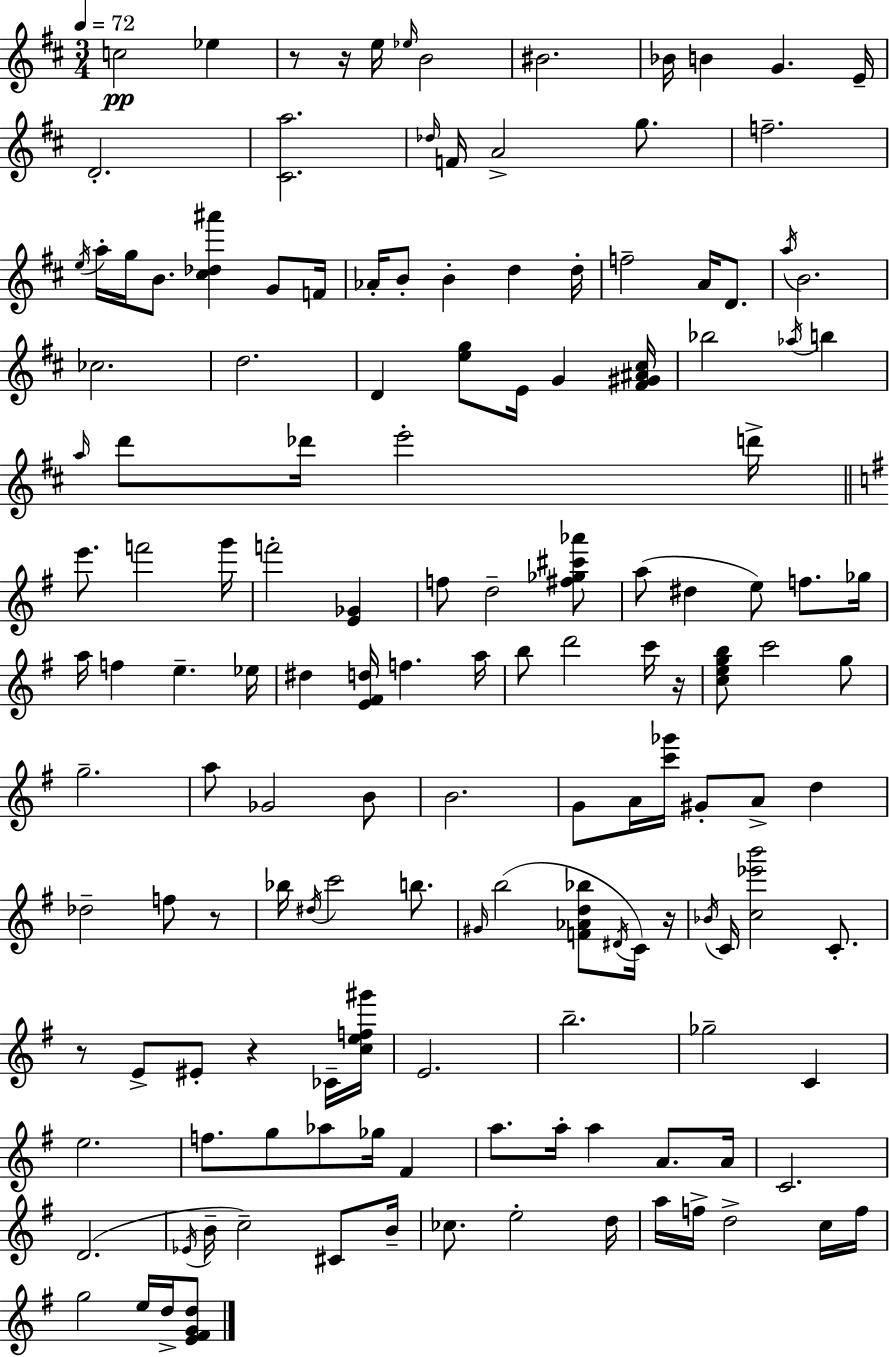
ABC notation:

X:1
T:
M:3/4
L:1/8
Q:1/4=72
K:D
!pp!=c4 _e2 | z z/2 e/2 {_e/2} B4 | ^B6 | _B/2 =B2 G3 !tenuto!E/2 |
.D6 | [Ca]6 | {_d/2} =F/2 !accent!A4 g3/2 | !tenuto!=f6 |
{/e/2} .a/2 g/2 B3/2 [c_d^a']2 G =F/2 | ._A/2 .B .B2 d2 .d/2 | !tenuto!=f4 A/2 D3/2 | {/a/2} B6 |
_c6 | d6 | D2 [eg] E/2 G2 [F^G^Ac]/2 | _b4 {/_a/2} =b2 |
{a/2} d' _d'/2 .e'4 !accent!=d'/2 ||
K:G
e'3/2 =f'4 g'/2 | .=f'4 [E_G]2 | =f !tenuto!d4 [^f_g^c'_a'] | (a ^d2 e) =f3/2 _g/2 |
a/2 =f2 !tenuto!e3 _e/2 | ^d2 [EF=d]/2 =f3 a/2 | b d'4 c'/2 z/2 | [cegb] c'4 g |
!tenuto!g6 | a _G4 B | B6 | G A/2 [c'_g']/2 .^G !accent!A d2 |
!tenuto!_d4 =f z | _b/2 {/^d/2} c'4 =b3/2 | {^G/2} (b4 [=F_Ad_b] {/^D/2} C/2) z/2 | {/_B/2} C/2 [c_e'=b']4 .C3/2 |
z !accent!E .^E z2 !tenuto!_C/2 [=c=e=f^g']/2 | E6 | !tenuto!b6 | !tenuto!_g4 C2 |
e6 | =f3/2 g _a _g/2 ^F2 | a3/2 .a/2 a2 A3/2 A/2 | C6 |
(D6 | {/_E/2} !tenuto!B/2 !tenuto!c4) ^C !tenuto!B/2 | _c3/2 .e4 d/2 | a/2 !accent!=f/2 !accent!d4 c/2 =f/2 |
g4 e/2 !accent!d/2 [EFGd] |]